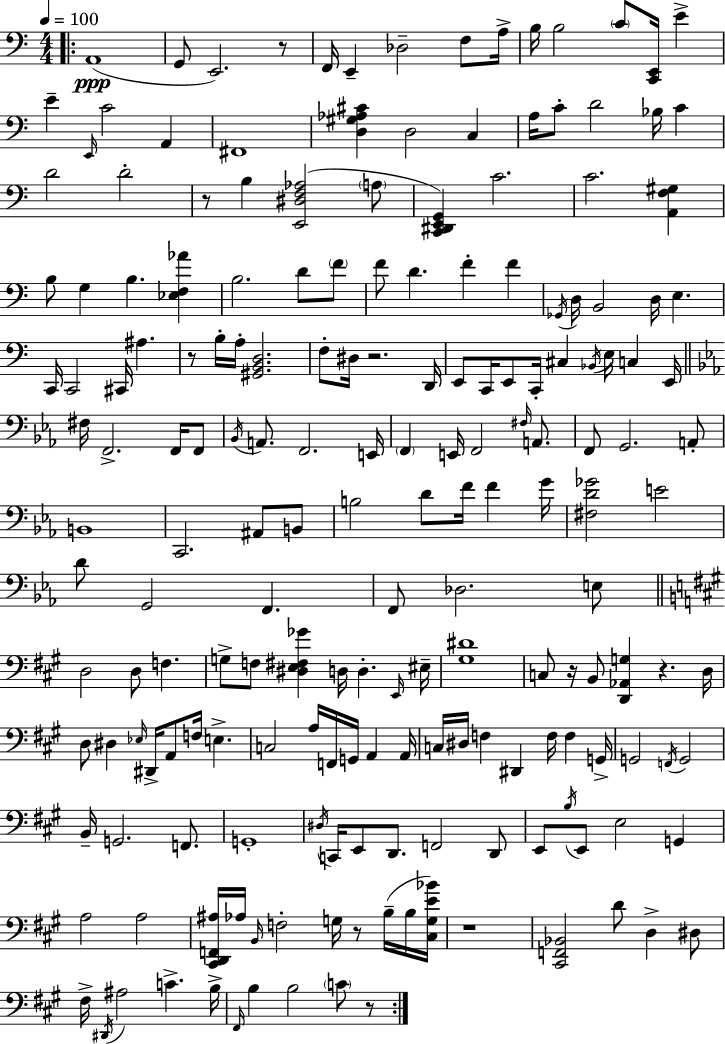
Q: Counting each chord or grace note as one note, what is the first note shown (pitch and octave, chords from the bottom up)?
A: A2